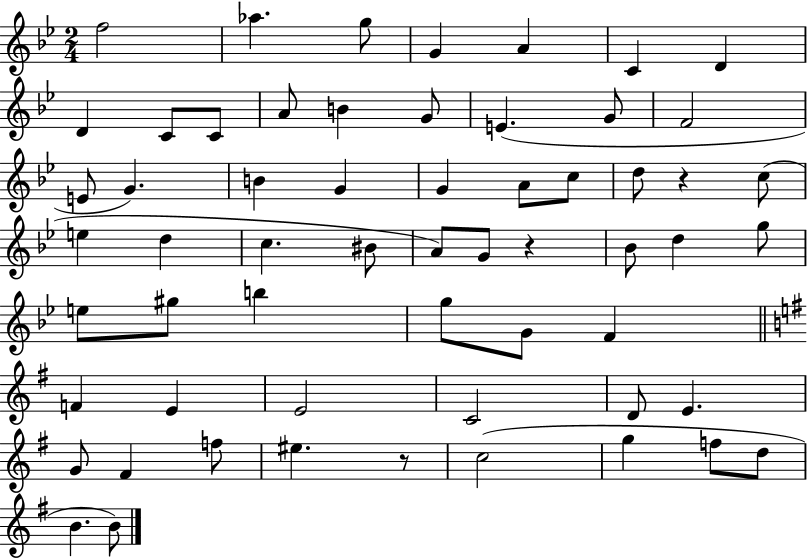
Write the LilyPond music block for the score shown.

{
  \clef treble
  \numericTimeSignature
  \time 2/4
  \key bes \major
  f''2 | aes''4. g''8 | g'4 a'4 | c'4 d'4 | \break d'4 c'8 c'8 | a'8 b'4 g'8 | e'4.( g'8 | f'2 | \break e'8 g'4.) | b'4 g'4 | g'4 a'8 c''8 | d''8 r4 c''8( | \break e''4 d''4 | c''4. bis'8 | a'8) g'8 r4 | bes'8 d''4 g''8 | \break e''8 gis''8 b''4 | g''8 g'8 f'4 | \bar "||" \break \key g \major f'4 e'4 | e'2 | c'2 | d'8 e'4. | \break g'8 fis'4 f''8 | eis''4. r8 | c''2( | g''4 f''8 d''8 | \break b'4. b'8) | \bar "|."
}